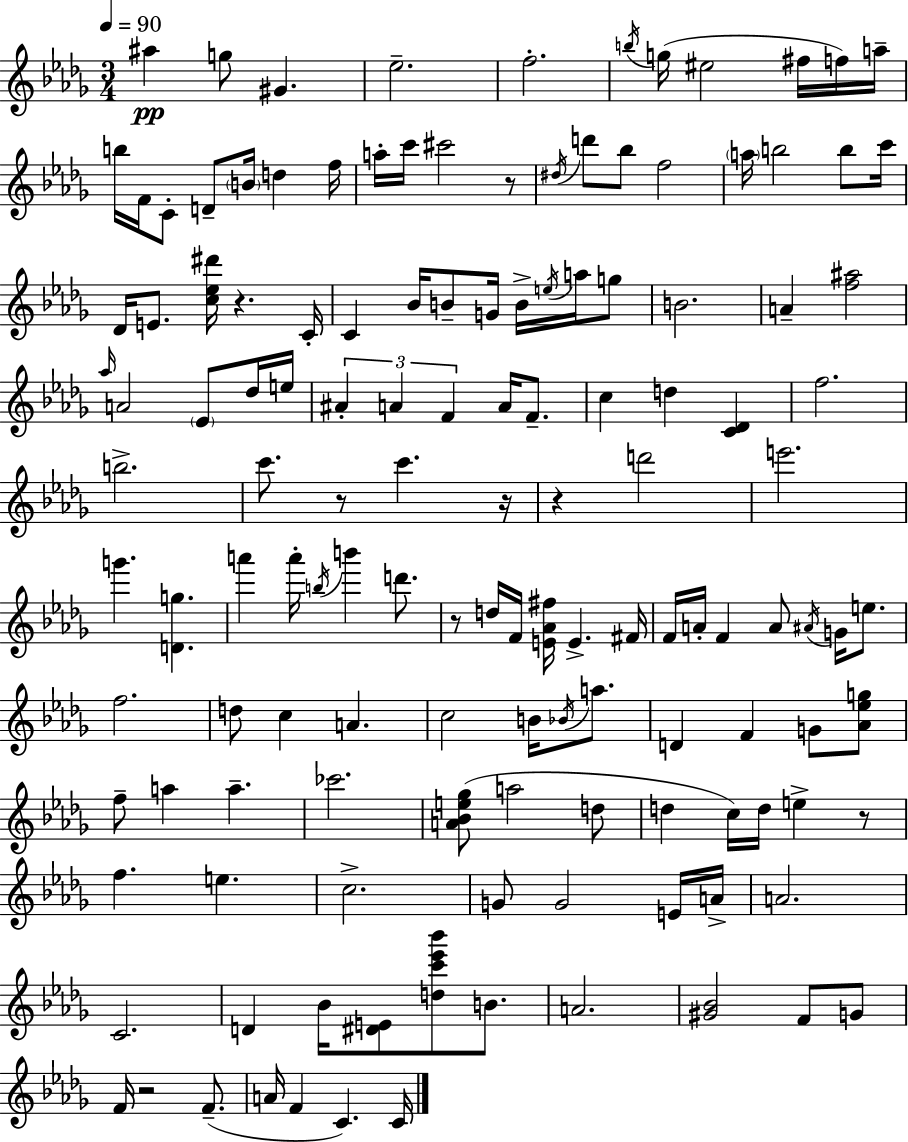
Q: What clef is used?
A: treble